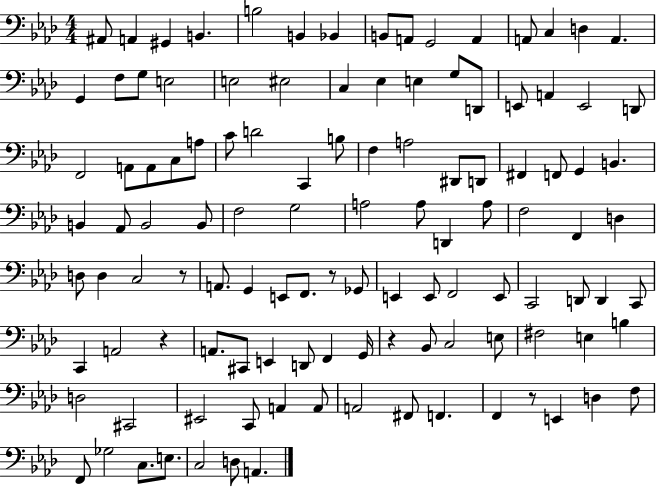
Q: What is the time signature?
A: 4/4